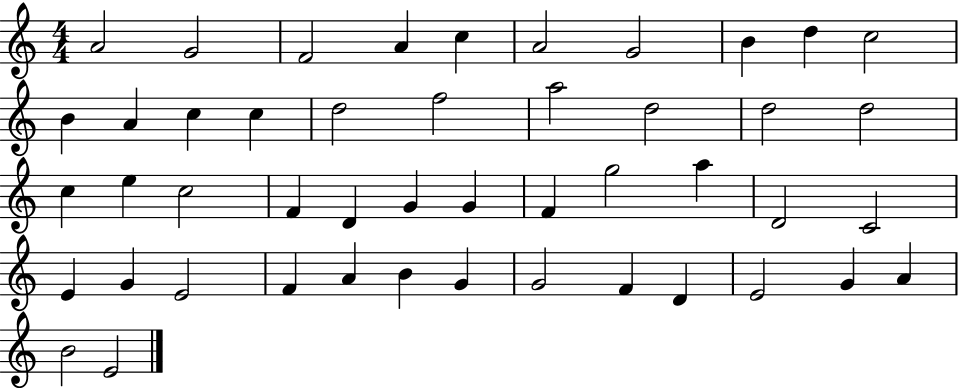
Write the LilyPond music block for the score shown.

{
  \clef treble
  \numericTimeSignature
  \time 4/4
  \key c \major
  a'2 g'2 | f'2 a'4 c''4 | a'2 g'2 | b'4 d''4 c''2 | \break b'4 a'4 c''4 c''4 | d''2 f''2 | a''2 d''2 | d''2 d''2 | \break c''4 e''4 c''2 | f'4 d'4 g'4 g'4 | f'4 g''2 a''4 | d'2 c'2 | \break e'4 g'4 e'2 | f'4 a'4 b'4 g'4 | g'2 f'4 d'4 | e'2 g'4 a'4 | \break b'2 e'2 | \bar "|."
}